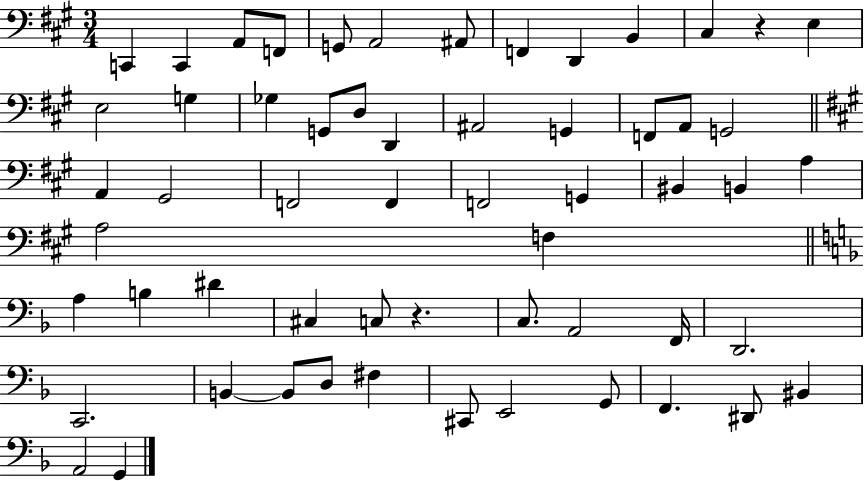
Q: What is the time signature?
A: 3/4